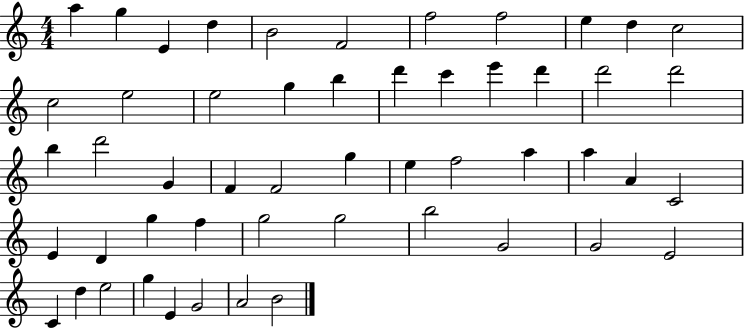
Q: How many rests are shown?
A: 0